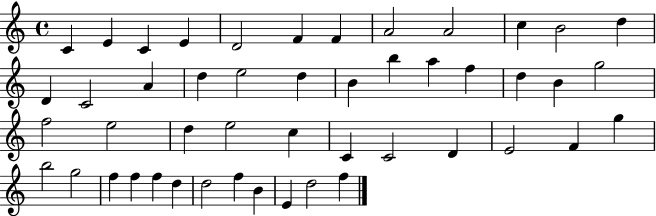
{
  \clef treble
  \time 4/4
  \defaultTimeSignature
  \key c \major
  c'4 e'4 c'4 e'4 | d'2 f'4 f'4 | a'2 a'2 | c''4 b'2 d''4 | \break d'4 c'2 a'4 | d''4 e''2 d''4 | b'4 b''4 a''4 f''4 | d''4 b'4 g''2 | \break f''2 e''2 | d''4 e''2 c''4 | c'4 c'2 d'4 | e'2 f'4 g''4 | \break b''2 g''2 | f''4 f''4 f''4 d''4 | d''2 f''4 b'4 | e'4 d''2 f''4 | \break \bar "|."
}